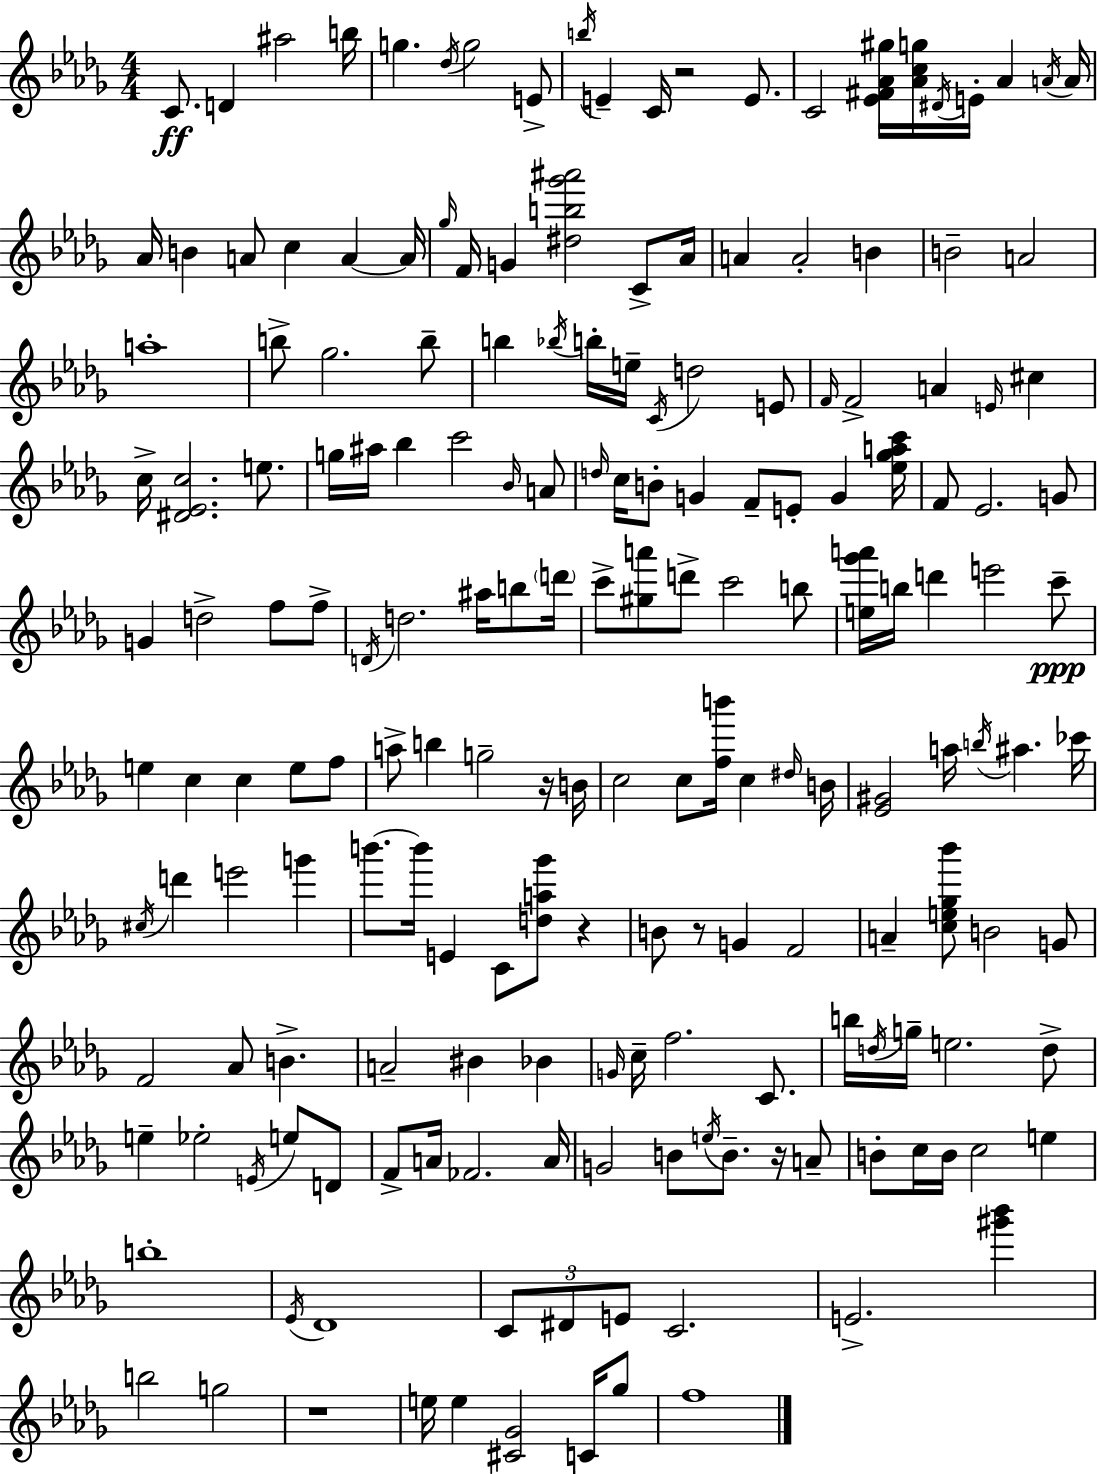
{
  \clef treble
  \numericTimeSignature
  \time 4/4
  \key bes \minor
  c'8.\ff d'4 ais''2 b''16 | g''4. \acciaccatura { des''16 } g''2 e'8-> | \acciaccatura { b''16 } e'4-- c'16 r2 e'8. | c'2 <ees' fis' aes' gis''>16 <aes' c'' g''>16 \acciaccatura { dis'16 } e'16-. aes'4 \acciaccatura { a'16 } a'16 | \break aes'16 b'4 a'8 c''4 a'4~ a'16 | \grace { ges''16 } f'16 g'4 <dis'' b'' ges''' ais'''>2 c'8-> aes'16 | a'4 a'2-. b'4 | b'2-- a'2 | \break a''1-. | b''8-> ges''2. b''8-- | b''4 \acciaccatura { bes''16 } b''16-. e''16-- \acciaccatura { c'16 } d''2 e'8 | \grace { f'16 } f'2-> a'4 \grace { e'16 } cis''4 | \break c''16-> <dis' ees' c''>2. e''8. | g''16 ais''16 bes''4 c'''2 \grace { bes'16 } a'8 | \grace { d''16 } c''16 b'8-. g'4 f'8-- e'8-. g'4 <ees'' ges'' a'' c'''>16 | f'8 ees'2. g'8 | \break g'4 d''2-> f''8 f''8-> | \acciaccatura { d'16 } d''2. ais''16 b''8 \parenthesize d'''16 | c'''8-> <gis'' a'''>8 d'''8-> c'''2 b''8 | <e'' ges''' a'''>16 b''16 d'''4 e'''2 c'''8--\ppp | \break e''4 c''4 c''4 e''8 f''8 | a''8-> b''4 g''2-- r16 b'16 | c''2 c''8 <f'' b'''>16 c''4 \grace { dis''16 } b'16 | <ees' gis'>2 a''16 \acciaccatura { b''16 } ais''4. ces'''16 | \break \acciaccatura { cis''16 } d'''4 e'''2 g'''4 | b'''8.~ b'''16 e'4 c'8 <d'' a'' ges'''>8 r4 | b'8 r8 g'4 f'2 | a'4-- <c'' e'' ges'' bes'''>8 b'2 g'8 | \break f'2 aes'8 b'4.-> | a'2-- bis'4 bes'4 | \grace { g'16 } c''16-- f''2. c'8. | b''16 \acciaccatura { d''16 } g''16-- e''2. d''8-> | \break e''4-- ees''2-. \acciaccatura { e'16 } e''8 d'8 | f'8-> a'16 fes'2. a'16 | g'2 b'8 \acciaccatura { e''16 } b'8.-- r16 a'8-- | b'8-. c''16 b'16 c''2 e''4 | \break b''1-. | \acciaccatura { ees'16 } des'1 | \tuplet 3/2 { c'8 dis'8 e'8 } c'2. | e'2.-> <gis''' bes'''>4 | \break b''2 g''2 | r1 | e''16 e''4 <cis' ges'>2 c'16 ges''8 | f''1 | \break \bar "|."
}